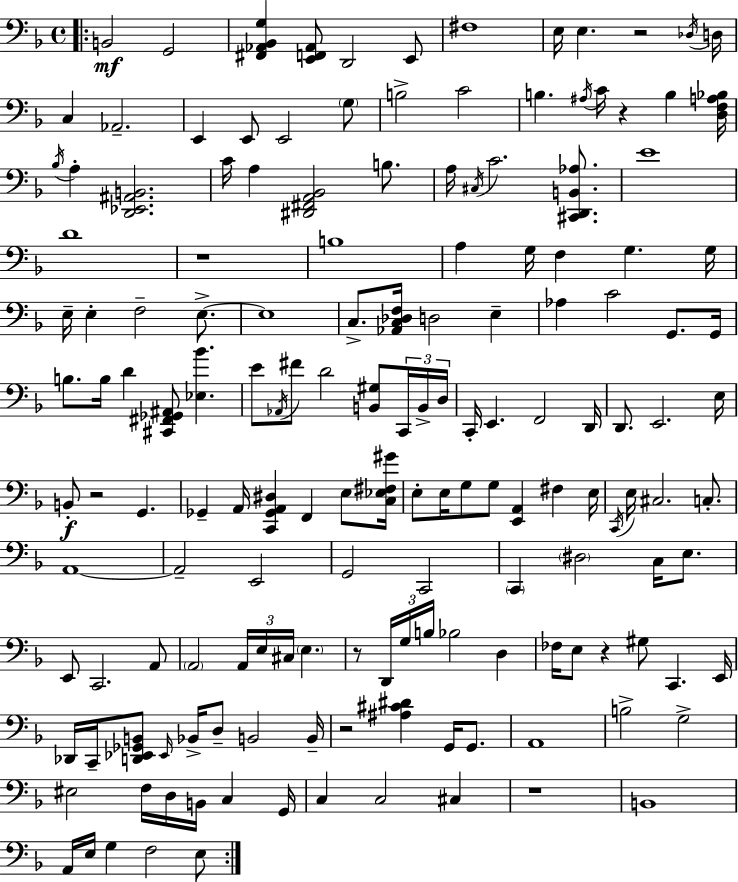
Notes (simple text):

B2/h G2/h [F#2,Ab2,Bb2,G3]/q [E2,F2,Ab2]/e D2/h E2/e F#3/w E3/s E3/q. R/h {Db3/s} D3/s C3/q Ab2/h. E2/q E2/e E2/h G3/e B3/h C4/h B3/q. {A#3/s} C4/s R/q B3/q [D3,F3,A3,Bb3]/s {Bb3/s} A3/q [D2,Eb2,A#2,B2]/h. C4/s A3/q [D#2,F#2,A2,Bb2]/h B3/e. A3/s {C#3/s} C4/h. [C#2,D2,B2,Ab3]/e. E4/w D4/w R/w B3/w A3/q G3/s F3/q G3/q. G3/s E3/s E3/q F3/h E3/e. E3/w C3/e. [Ab2,C3,Db3,F3]/s D3/h E3/q Ab3/q C4/h G2/e. G2/s B3/e. B3/s D4/q [C#2,F#2,Gb2,A#2]/e [Eb3,Bb4]/q. E4/e {Ab2/s} F#4/e D4/h [B2,G#3]/e 3(C2/s B2/s D3/s) C2/s E2/q. F2/h D2/s D2/e. E2/h. E3/s B2/e R/h G2/q. Gb2/q A2/s [C2,Gb2,A2,D#3]/q F2/q E3/e [C3,Eb3,F#3,G#4]/s E3/e E3/s G3/e G3/e [E2,A2]/q F#3/q E3/s {C2/s} E3/s C#3/h. C3/e. A2/w A2/h E2/h G2/h C2/h C2/q D#3/h C3/s E3/e. E2/e C2/h. A2/e A2/h 3(A2/s E3/s C#3/s) E3/q. R/e 3(D2/s G3/s B3/s) Bb3/h D3/q Fb3/s E3/e R/q G#3/e C2/q. E2/s Db2/s C2/s [D2,Eb2,Gb2,B2]/e {Eb2/s} Bb2/s D3/e B2/h B2/s R/h [A#3,C#4,D#4]/q G2/s G2/e. A2/w B3/h G3/h E#3/h F3/s D3/s B2/s C3/q G2/s C3/q C3/h C#3/q R/w B2/w A2/s E3/s G3/q F3/h E3/e